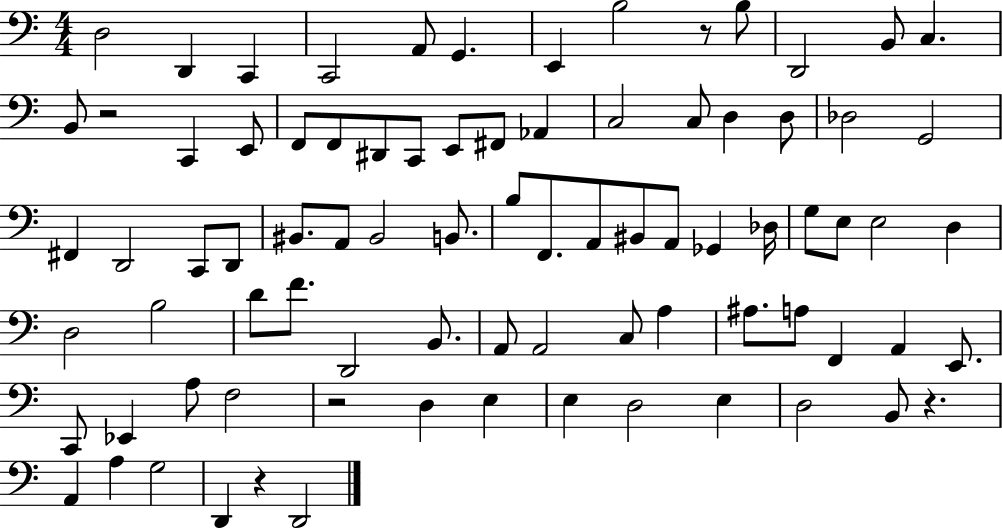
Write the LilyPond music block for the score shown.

{
  \clef bass
  \numericTimeSignature
  \time 4/4
  \key c \major
  d2 d,4 c,4 | c,2 a,8 g,4. | e,4 b2 r8 b8 | d,2 b,8 c4. | \break b,8 r2 c,4 e,8 | f,8 f,8 dis,8 c,8 e,8 fis,8 aes,4 | c2 c8 d4 d8 | des2 g,2 | \break fis,4 d,2 c,8 d,8 | bis,8. a,8 bis,2 b,8. | b8 f,8. a,8 bis,8 a,8 ges,4 des16 | g8 e8 e2 d4 | \break d2 b2 | d'8 f'8. d,2 b,8. | a,8 a,2 c8 a4 | ais8. a8 f,4 a,4 e,8. | \break c,8 ees,4 a8 f2 | r2 d4 e4 | e4 d2 e4 | d2 b,8 r4. | \break a,4 a4 g2 | d,4 r4 d,2 | \bar "|."
}